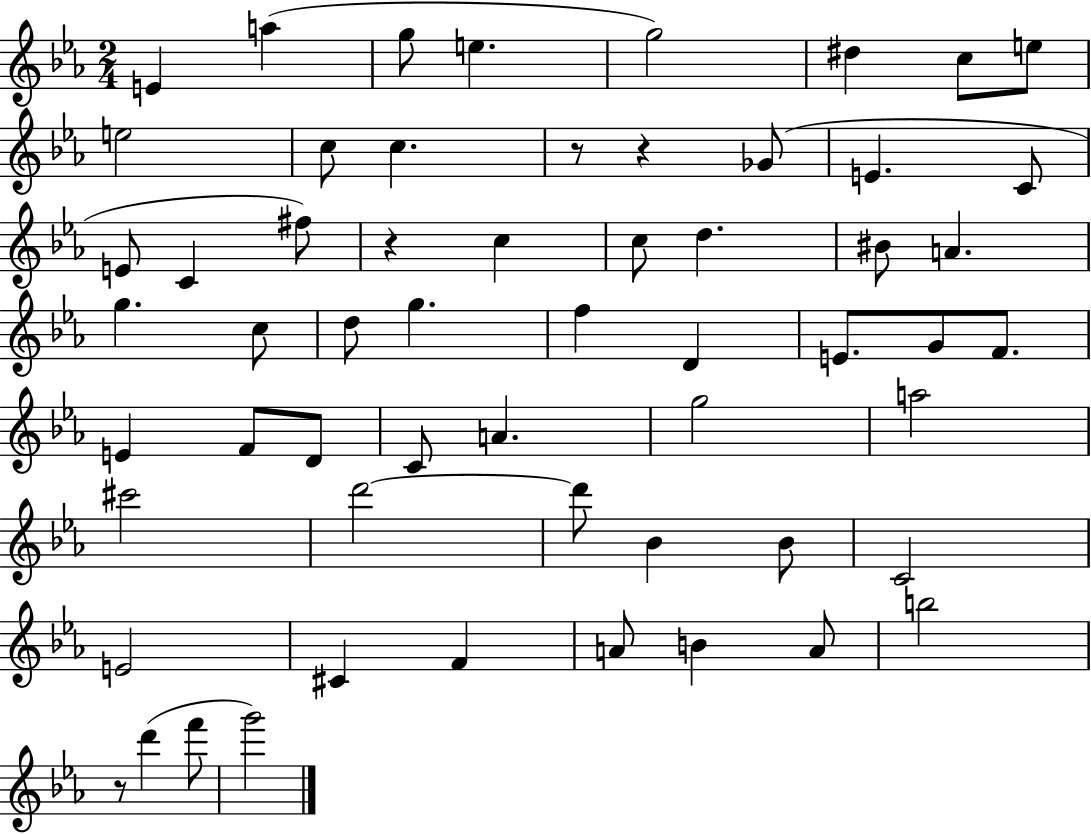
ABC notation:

X:1
T:
M:2/4
L:1/8
K:Eb
=E2 (=a2 | g =e3 | g4) | ^d2 c =e |
=e4 | c c3 | z z2 (_G | =E3 C |
=E C2 ^f) | z2 c2 | c d3 | ^B =A3 |
g3 c | d g3 | f2 D2 | =E3/2 G F3/2 |
=E2 F D | C =A3 | g4 | =a4 |
^c'4 | d'4- | d' B2 B | C4 |
=E4 | ^C2 F2 | =A =B2 =A | =b4 |
z (d'2 f' | g'4) |]